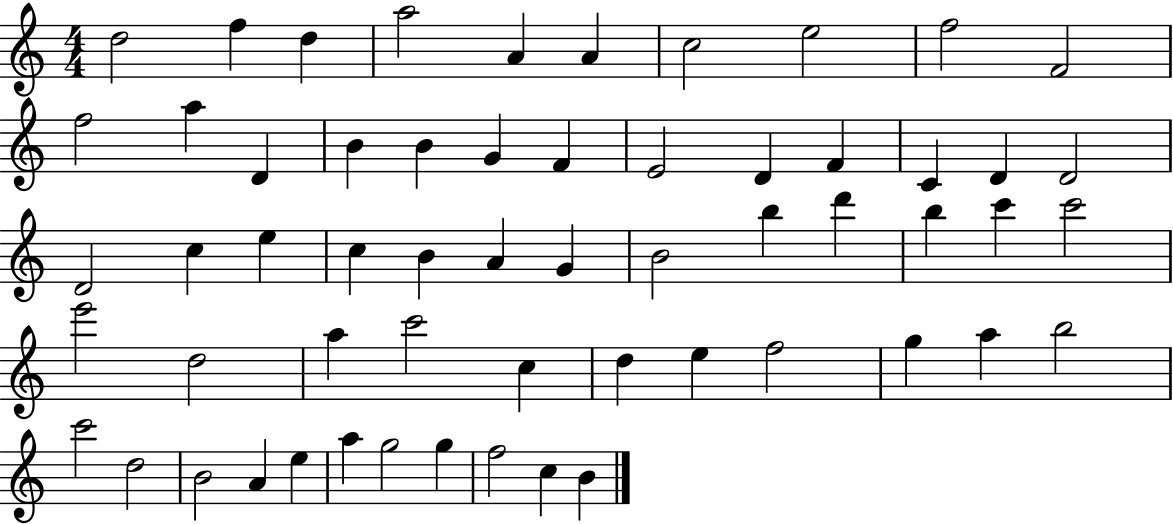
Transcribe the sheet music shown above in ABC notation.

X:1
T:
M:4/4
L:1/8
K:C
d4 f2 d2 | a4 A2 A2 | c4 e4 | f4 F4 |
f4 a2 D2 | B2 B2 G2 F2 | E4 D2 F2 | C2 D2 D4 |
D4 c2 e2 | c2 B2 A2 G2 | B4 b2 d'2 | b2 c'2 c'4 |
e'4 d4 | a2 c'4 c2 | d2 e2 f4 | g2 a2 b4 |
c'4 d4 | B4 A2 e2 | a2 g4 g2 | f4 c2 B2 |]